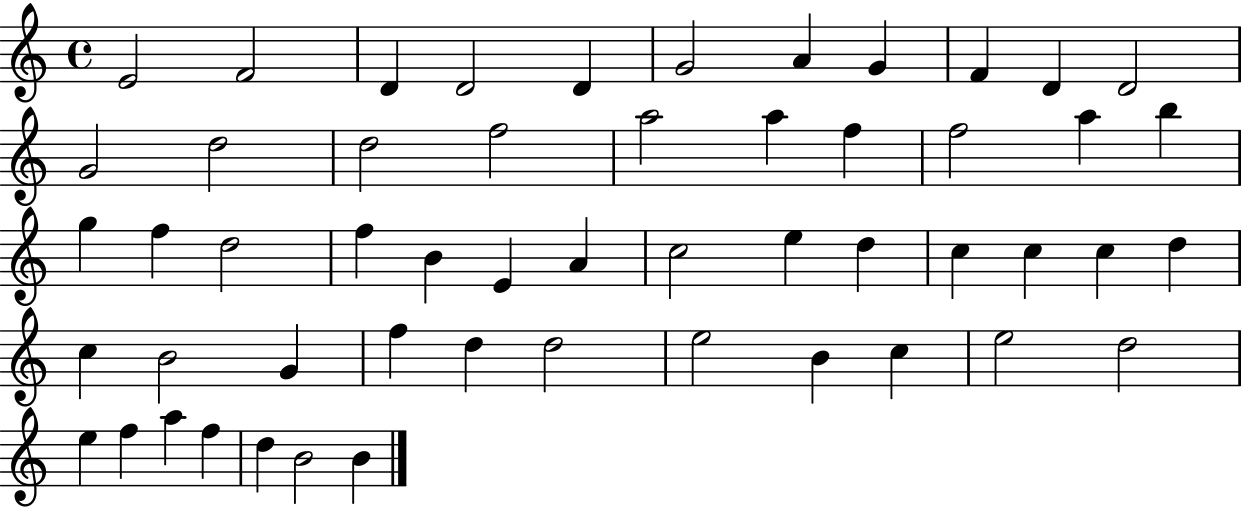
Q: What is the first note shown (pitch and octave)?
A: E4